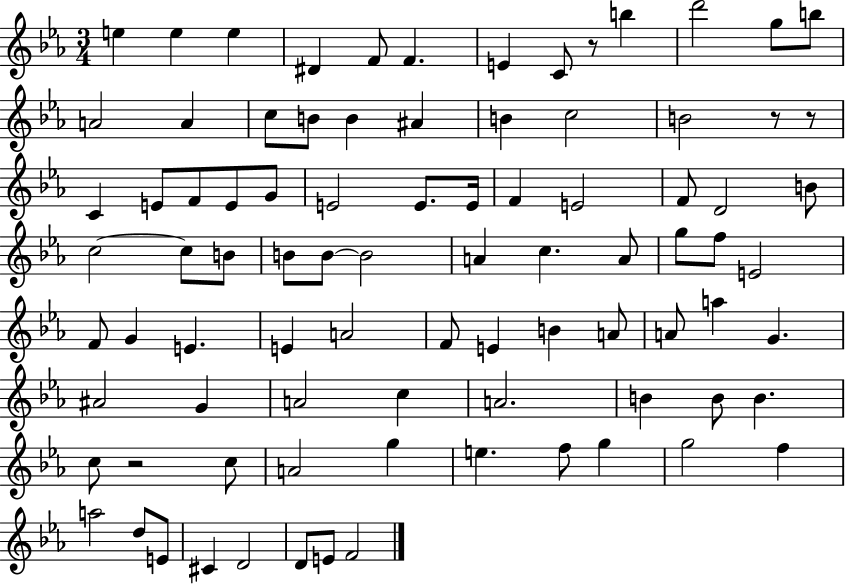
E5/q E5/q E5/q D#4/q F4/e F4/q. E4/q C4/e R/e B5/q D6/h G5/e B5/e A4/h A4/q C5/e B4/e B4/q A#4/q B4/q C5/h B4/h R/e R/e C4/q E4/e F4/e E4/e G4/e E4/h E4/e. E4/s F4/q E4/h F4/e D4/h B4/e C5/h C5/e B4/e B4/e B4/e B4/h A4/q C5/q. A4/e G5/e F5/e E4/h F4/e G4/q E4/q. E4/q A4/h F4/e E4/q B4/q A4/e A4/e A5/q G4/q. A#4/h G4/q A4/h C5/q A4/h. B4/q B4/e B4/q. C5/e R/h C5/e A4/h G5/q E5/q. F5/e G5/q G5/h F5/q A5/h D5/e E4/e C#4/q D4/h D4/e E4/e F4/h